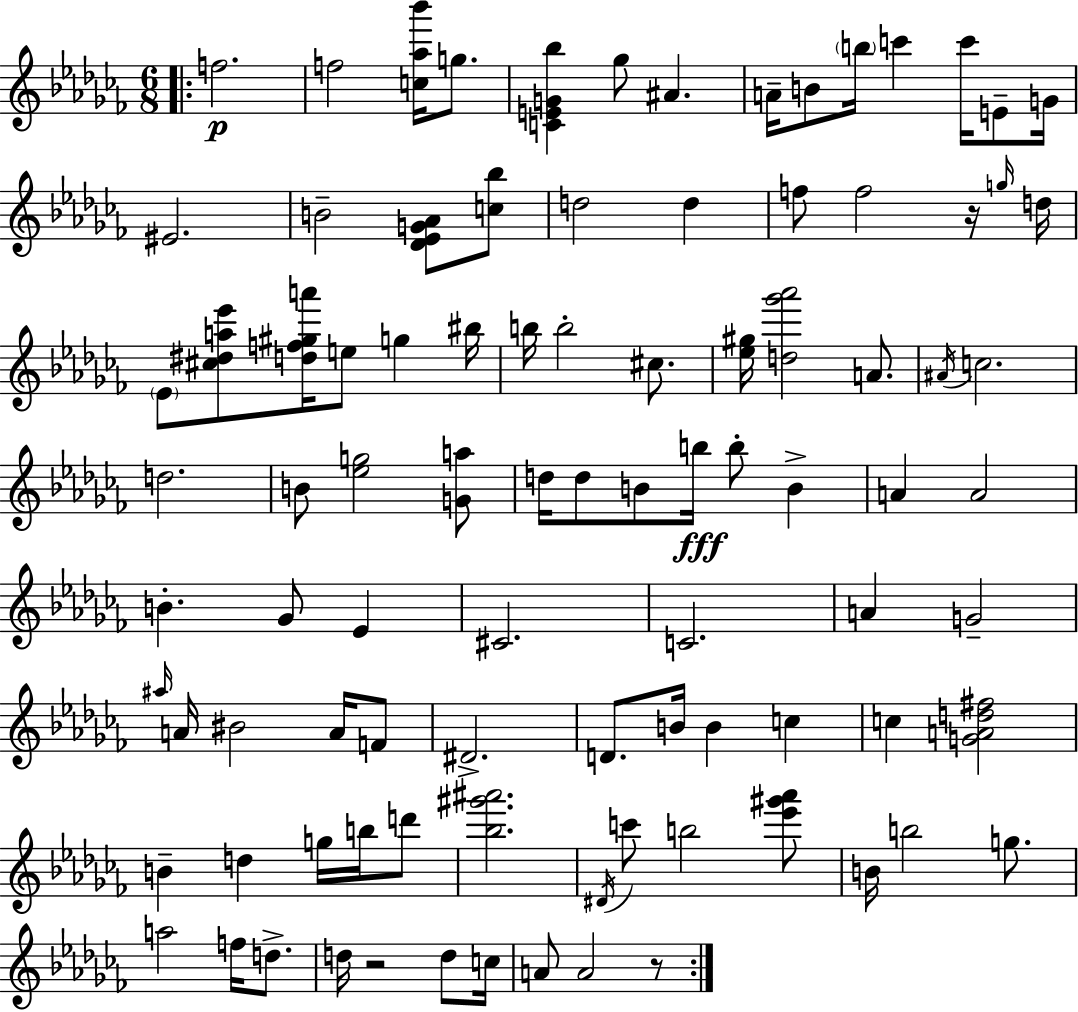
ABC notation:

X:1
T:
M:6/8
L:1/8
K:Abm
|: !p!=f6 | =f4 [=cab']/2 =g3/2 | [=C=E=Gb]2 _g ^A3 | !tenuto!=A/2 =B =b/2 =c'2 =c'/2 !tenuto!=E =G/2 |
^E6 | !tenuto!=B4 [DE=GA] [=c_b] | =d4 =d2 | =f =f4 z/2 {=g/2} =d/2 |
E [^c^d=ae'] [=d=f^g=a']/2 =e =g2 ^b/2 | =b/2 .=b4 ^c3/2 | [e^g]/2 [=d_g'a']4 =A3/2 | {/^A/2} =c6 |
=d6 | =B [e=g]4 [=G=a] | =d/2 =d =B !fff!=b/2 .=b !accent!=B2 | =A2 =A4 |
.=B3 G E2 | ^C6 | =C6 | =A2 !tenuto!=G4 |
{^a/2} =A/2 ^B4 =A/2 =F | !accent!^D6 | =D3/2 =B/2 =B2 =c2 | =c2 [=G=A=d^f]4 |
!tenuto!=B2 =d2 =g/2 =b/2 =d' | [b^g'^a']6 | {/^D/2} =c' =b4 [e'^g'a'] | =B/2 =b4 =g3/2 |
=a4 =f/2 !accent!=d3/2 | =d/2 z4 =d =c/2 | =A =A4 z :|